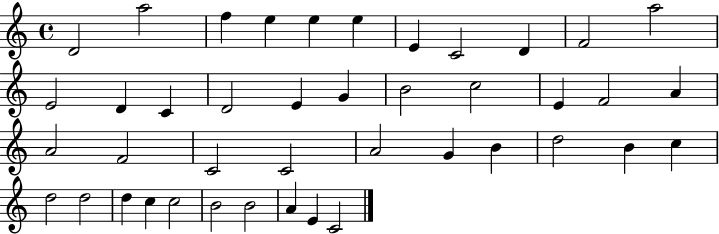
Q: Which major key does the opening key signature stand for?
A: C major